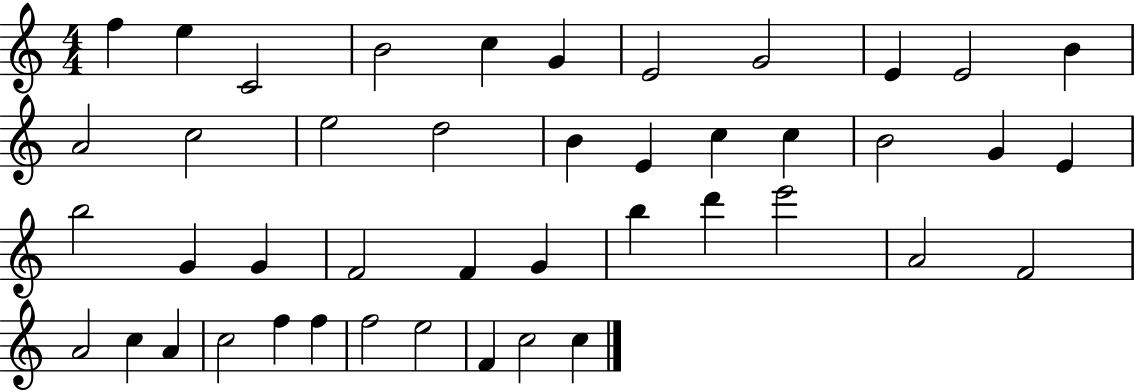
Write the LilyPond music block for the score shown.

{
  \clef treble
  \numericTimeSignature
  \time 4/4
  \key c \major
  f''4 e''4 c'2 | b'2 c''4 g'4 | e'2 g'2 | e'4 e'2 b'4 | \break a'2 c''2 | e''2 d''2 | b'4 e'4 c''4 c''4 | b'2 g'4 e'4 | \break b''2 g'4 g'4 | f'2 f'4 g'4 | b''4 d'''4 e'''2 | a'2 f'2 | \break a'2 c''4 a'4 | c''2 f''4 f''4 | f''2 e''2 | f'4 c''2 c''4 | \break \bar "|."
}